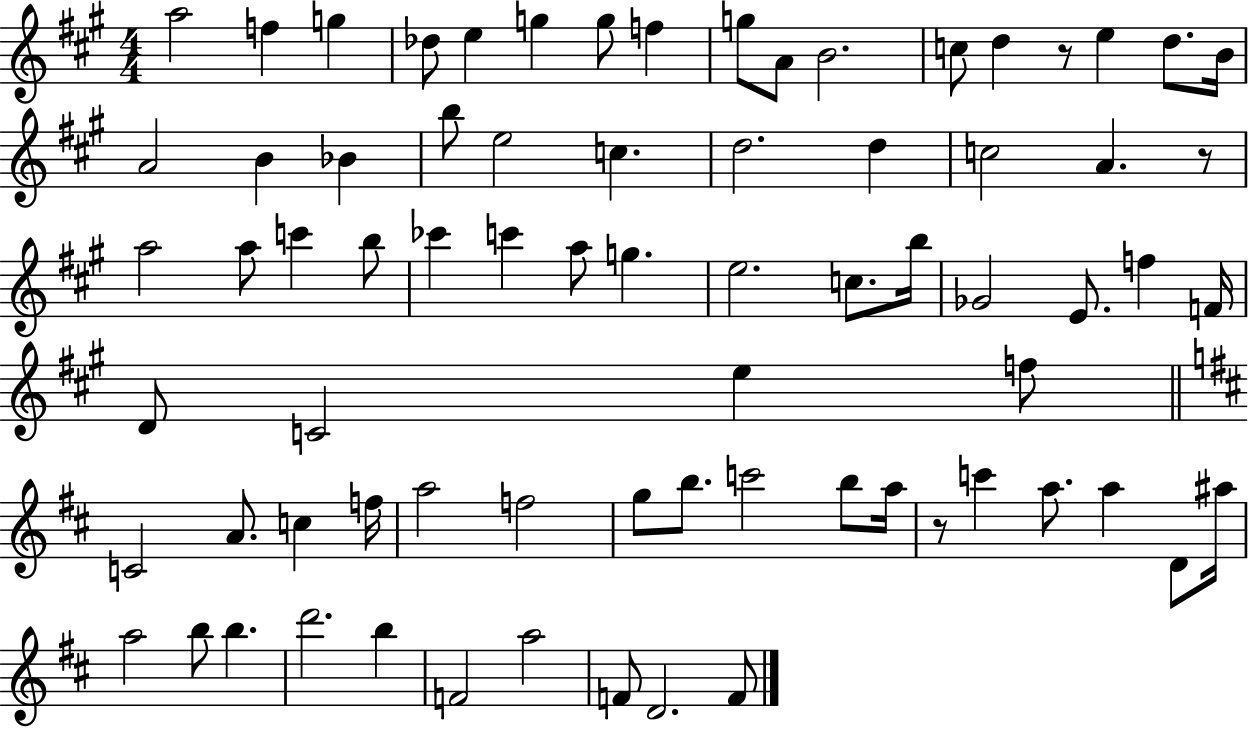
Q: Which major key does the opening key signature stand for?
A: A major